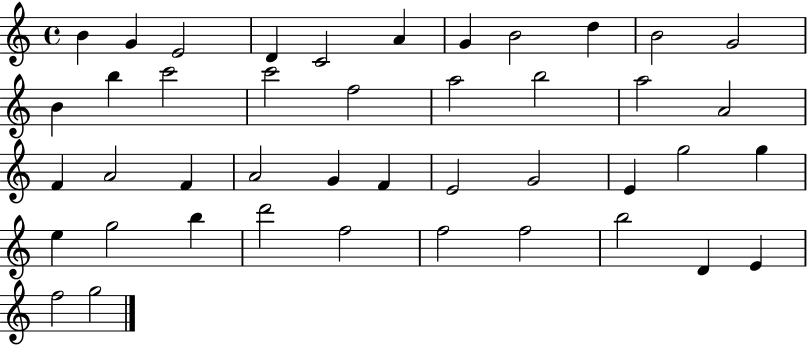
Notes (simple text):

B4/q G4/q E4/h D4/q C4/h A4/q G4/q B4/h D5/q B4/h G4/h B4/q B5/q C6/h C6/h F5/h A5/h B5/h A5/h A4/h F4/q A4/h F4/q A4/h G4/q F4/q E4/h G4/h E4/q G5/h G5/q E5/q G5/h B5/q D6/h F5/h F5/h F5/h B5/h D4/q E4/q F5/h G5/h